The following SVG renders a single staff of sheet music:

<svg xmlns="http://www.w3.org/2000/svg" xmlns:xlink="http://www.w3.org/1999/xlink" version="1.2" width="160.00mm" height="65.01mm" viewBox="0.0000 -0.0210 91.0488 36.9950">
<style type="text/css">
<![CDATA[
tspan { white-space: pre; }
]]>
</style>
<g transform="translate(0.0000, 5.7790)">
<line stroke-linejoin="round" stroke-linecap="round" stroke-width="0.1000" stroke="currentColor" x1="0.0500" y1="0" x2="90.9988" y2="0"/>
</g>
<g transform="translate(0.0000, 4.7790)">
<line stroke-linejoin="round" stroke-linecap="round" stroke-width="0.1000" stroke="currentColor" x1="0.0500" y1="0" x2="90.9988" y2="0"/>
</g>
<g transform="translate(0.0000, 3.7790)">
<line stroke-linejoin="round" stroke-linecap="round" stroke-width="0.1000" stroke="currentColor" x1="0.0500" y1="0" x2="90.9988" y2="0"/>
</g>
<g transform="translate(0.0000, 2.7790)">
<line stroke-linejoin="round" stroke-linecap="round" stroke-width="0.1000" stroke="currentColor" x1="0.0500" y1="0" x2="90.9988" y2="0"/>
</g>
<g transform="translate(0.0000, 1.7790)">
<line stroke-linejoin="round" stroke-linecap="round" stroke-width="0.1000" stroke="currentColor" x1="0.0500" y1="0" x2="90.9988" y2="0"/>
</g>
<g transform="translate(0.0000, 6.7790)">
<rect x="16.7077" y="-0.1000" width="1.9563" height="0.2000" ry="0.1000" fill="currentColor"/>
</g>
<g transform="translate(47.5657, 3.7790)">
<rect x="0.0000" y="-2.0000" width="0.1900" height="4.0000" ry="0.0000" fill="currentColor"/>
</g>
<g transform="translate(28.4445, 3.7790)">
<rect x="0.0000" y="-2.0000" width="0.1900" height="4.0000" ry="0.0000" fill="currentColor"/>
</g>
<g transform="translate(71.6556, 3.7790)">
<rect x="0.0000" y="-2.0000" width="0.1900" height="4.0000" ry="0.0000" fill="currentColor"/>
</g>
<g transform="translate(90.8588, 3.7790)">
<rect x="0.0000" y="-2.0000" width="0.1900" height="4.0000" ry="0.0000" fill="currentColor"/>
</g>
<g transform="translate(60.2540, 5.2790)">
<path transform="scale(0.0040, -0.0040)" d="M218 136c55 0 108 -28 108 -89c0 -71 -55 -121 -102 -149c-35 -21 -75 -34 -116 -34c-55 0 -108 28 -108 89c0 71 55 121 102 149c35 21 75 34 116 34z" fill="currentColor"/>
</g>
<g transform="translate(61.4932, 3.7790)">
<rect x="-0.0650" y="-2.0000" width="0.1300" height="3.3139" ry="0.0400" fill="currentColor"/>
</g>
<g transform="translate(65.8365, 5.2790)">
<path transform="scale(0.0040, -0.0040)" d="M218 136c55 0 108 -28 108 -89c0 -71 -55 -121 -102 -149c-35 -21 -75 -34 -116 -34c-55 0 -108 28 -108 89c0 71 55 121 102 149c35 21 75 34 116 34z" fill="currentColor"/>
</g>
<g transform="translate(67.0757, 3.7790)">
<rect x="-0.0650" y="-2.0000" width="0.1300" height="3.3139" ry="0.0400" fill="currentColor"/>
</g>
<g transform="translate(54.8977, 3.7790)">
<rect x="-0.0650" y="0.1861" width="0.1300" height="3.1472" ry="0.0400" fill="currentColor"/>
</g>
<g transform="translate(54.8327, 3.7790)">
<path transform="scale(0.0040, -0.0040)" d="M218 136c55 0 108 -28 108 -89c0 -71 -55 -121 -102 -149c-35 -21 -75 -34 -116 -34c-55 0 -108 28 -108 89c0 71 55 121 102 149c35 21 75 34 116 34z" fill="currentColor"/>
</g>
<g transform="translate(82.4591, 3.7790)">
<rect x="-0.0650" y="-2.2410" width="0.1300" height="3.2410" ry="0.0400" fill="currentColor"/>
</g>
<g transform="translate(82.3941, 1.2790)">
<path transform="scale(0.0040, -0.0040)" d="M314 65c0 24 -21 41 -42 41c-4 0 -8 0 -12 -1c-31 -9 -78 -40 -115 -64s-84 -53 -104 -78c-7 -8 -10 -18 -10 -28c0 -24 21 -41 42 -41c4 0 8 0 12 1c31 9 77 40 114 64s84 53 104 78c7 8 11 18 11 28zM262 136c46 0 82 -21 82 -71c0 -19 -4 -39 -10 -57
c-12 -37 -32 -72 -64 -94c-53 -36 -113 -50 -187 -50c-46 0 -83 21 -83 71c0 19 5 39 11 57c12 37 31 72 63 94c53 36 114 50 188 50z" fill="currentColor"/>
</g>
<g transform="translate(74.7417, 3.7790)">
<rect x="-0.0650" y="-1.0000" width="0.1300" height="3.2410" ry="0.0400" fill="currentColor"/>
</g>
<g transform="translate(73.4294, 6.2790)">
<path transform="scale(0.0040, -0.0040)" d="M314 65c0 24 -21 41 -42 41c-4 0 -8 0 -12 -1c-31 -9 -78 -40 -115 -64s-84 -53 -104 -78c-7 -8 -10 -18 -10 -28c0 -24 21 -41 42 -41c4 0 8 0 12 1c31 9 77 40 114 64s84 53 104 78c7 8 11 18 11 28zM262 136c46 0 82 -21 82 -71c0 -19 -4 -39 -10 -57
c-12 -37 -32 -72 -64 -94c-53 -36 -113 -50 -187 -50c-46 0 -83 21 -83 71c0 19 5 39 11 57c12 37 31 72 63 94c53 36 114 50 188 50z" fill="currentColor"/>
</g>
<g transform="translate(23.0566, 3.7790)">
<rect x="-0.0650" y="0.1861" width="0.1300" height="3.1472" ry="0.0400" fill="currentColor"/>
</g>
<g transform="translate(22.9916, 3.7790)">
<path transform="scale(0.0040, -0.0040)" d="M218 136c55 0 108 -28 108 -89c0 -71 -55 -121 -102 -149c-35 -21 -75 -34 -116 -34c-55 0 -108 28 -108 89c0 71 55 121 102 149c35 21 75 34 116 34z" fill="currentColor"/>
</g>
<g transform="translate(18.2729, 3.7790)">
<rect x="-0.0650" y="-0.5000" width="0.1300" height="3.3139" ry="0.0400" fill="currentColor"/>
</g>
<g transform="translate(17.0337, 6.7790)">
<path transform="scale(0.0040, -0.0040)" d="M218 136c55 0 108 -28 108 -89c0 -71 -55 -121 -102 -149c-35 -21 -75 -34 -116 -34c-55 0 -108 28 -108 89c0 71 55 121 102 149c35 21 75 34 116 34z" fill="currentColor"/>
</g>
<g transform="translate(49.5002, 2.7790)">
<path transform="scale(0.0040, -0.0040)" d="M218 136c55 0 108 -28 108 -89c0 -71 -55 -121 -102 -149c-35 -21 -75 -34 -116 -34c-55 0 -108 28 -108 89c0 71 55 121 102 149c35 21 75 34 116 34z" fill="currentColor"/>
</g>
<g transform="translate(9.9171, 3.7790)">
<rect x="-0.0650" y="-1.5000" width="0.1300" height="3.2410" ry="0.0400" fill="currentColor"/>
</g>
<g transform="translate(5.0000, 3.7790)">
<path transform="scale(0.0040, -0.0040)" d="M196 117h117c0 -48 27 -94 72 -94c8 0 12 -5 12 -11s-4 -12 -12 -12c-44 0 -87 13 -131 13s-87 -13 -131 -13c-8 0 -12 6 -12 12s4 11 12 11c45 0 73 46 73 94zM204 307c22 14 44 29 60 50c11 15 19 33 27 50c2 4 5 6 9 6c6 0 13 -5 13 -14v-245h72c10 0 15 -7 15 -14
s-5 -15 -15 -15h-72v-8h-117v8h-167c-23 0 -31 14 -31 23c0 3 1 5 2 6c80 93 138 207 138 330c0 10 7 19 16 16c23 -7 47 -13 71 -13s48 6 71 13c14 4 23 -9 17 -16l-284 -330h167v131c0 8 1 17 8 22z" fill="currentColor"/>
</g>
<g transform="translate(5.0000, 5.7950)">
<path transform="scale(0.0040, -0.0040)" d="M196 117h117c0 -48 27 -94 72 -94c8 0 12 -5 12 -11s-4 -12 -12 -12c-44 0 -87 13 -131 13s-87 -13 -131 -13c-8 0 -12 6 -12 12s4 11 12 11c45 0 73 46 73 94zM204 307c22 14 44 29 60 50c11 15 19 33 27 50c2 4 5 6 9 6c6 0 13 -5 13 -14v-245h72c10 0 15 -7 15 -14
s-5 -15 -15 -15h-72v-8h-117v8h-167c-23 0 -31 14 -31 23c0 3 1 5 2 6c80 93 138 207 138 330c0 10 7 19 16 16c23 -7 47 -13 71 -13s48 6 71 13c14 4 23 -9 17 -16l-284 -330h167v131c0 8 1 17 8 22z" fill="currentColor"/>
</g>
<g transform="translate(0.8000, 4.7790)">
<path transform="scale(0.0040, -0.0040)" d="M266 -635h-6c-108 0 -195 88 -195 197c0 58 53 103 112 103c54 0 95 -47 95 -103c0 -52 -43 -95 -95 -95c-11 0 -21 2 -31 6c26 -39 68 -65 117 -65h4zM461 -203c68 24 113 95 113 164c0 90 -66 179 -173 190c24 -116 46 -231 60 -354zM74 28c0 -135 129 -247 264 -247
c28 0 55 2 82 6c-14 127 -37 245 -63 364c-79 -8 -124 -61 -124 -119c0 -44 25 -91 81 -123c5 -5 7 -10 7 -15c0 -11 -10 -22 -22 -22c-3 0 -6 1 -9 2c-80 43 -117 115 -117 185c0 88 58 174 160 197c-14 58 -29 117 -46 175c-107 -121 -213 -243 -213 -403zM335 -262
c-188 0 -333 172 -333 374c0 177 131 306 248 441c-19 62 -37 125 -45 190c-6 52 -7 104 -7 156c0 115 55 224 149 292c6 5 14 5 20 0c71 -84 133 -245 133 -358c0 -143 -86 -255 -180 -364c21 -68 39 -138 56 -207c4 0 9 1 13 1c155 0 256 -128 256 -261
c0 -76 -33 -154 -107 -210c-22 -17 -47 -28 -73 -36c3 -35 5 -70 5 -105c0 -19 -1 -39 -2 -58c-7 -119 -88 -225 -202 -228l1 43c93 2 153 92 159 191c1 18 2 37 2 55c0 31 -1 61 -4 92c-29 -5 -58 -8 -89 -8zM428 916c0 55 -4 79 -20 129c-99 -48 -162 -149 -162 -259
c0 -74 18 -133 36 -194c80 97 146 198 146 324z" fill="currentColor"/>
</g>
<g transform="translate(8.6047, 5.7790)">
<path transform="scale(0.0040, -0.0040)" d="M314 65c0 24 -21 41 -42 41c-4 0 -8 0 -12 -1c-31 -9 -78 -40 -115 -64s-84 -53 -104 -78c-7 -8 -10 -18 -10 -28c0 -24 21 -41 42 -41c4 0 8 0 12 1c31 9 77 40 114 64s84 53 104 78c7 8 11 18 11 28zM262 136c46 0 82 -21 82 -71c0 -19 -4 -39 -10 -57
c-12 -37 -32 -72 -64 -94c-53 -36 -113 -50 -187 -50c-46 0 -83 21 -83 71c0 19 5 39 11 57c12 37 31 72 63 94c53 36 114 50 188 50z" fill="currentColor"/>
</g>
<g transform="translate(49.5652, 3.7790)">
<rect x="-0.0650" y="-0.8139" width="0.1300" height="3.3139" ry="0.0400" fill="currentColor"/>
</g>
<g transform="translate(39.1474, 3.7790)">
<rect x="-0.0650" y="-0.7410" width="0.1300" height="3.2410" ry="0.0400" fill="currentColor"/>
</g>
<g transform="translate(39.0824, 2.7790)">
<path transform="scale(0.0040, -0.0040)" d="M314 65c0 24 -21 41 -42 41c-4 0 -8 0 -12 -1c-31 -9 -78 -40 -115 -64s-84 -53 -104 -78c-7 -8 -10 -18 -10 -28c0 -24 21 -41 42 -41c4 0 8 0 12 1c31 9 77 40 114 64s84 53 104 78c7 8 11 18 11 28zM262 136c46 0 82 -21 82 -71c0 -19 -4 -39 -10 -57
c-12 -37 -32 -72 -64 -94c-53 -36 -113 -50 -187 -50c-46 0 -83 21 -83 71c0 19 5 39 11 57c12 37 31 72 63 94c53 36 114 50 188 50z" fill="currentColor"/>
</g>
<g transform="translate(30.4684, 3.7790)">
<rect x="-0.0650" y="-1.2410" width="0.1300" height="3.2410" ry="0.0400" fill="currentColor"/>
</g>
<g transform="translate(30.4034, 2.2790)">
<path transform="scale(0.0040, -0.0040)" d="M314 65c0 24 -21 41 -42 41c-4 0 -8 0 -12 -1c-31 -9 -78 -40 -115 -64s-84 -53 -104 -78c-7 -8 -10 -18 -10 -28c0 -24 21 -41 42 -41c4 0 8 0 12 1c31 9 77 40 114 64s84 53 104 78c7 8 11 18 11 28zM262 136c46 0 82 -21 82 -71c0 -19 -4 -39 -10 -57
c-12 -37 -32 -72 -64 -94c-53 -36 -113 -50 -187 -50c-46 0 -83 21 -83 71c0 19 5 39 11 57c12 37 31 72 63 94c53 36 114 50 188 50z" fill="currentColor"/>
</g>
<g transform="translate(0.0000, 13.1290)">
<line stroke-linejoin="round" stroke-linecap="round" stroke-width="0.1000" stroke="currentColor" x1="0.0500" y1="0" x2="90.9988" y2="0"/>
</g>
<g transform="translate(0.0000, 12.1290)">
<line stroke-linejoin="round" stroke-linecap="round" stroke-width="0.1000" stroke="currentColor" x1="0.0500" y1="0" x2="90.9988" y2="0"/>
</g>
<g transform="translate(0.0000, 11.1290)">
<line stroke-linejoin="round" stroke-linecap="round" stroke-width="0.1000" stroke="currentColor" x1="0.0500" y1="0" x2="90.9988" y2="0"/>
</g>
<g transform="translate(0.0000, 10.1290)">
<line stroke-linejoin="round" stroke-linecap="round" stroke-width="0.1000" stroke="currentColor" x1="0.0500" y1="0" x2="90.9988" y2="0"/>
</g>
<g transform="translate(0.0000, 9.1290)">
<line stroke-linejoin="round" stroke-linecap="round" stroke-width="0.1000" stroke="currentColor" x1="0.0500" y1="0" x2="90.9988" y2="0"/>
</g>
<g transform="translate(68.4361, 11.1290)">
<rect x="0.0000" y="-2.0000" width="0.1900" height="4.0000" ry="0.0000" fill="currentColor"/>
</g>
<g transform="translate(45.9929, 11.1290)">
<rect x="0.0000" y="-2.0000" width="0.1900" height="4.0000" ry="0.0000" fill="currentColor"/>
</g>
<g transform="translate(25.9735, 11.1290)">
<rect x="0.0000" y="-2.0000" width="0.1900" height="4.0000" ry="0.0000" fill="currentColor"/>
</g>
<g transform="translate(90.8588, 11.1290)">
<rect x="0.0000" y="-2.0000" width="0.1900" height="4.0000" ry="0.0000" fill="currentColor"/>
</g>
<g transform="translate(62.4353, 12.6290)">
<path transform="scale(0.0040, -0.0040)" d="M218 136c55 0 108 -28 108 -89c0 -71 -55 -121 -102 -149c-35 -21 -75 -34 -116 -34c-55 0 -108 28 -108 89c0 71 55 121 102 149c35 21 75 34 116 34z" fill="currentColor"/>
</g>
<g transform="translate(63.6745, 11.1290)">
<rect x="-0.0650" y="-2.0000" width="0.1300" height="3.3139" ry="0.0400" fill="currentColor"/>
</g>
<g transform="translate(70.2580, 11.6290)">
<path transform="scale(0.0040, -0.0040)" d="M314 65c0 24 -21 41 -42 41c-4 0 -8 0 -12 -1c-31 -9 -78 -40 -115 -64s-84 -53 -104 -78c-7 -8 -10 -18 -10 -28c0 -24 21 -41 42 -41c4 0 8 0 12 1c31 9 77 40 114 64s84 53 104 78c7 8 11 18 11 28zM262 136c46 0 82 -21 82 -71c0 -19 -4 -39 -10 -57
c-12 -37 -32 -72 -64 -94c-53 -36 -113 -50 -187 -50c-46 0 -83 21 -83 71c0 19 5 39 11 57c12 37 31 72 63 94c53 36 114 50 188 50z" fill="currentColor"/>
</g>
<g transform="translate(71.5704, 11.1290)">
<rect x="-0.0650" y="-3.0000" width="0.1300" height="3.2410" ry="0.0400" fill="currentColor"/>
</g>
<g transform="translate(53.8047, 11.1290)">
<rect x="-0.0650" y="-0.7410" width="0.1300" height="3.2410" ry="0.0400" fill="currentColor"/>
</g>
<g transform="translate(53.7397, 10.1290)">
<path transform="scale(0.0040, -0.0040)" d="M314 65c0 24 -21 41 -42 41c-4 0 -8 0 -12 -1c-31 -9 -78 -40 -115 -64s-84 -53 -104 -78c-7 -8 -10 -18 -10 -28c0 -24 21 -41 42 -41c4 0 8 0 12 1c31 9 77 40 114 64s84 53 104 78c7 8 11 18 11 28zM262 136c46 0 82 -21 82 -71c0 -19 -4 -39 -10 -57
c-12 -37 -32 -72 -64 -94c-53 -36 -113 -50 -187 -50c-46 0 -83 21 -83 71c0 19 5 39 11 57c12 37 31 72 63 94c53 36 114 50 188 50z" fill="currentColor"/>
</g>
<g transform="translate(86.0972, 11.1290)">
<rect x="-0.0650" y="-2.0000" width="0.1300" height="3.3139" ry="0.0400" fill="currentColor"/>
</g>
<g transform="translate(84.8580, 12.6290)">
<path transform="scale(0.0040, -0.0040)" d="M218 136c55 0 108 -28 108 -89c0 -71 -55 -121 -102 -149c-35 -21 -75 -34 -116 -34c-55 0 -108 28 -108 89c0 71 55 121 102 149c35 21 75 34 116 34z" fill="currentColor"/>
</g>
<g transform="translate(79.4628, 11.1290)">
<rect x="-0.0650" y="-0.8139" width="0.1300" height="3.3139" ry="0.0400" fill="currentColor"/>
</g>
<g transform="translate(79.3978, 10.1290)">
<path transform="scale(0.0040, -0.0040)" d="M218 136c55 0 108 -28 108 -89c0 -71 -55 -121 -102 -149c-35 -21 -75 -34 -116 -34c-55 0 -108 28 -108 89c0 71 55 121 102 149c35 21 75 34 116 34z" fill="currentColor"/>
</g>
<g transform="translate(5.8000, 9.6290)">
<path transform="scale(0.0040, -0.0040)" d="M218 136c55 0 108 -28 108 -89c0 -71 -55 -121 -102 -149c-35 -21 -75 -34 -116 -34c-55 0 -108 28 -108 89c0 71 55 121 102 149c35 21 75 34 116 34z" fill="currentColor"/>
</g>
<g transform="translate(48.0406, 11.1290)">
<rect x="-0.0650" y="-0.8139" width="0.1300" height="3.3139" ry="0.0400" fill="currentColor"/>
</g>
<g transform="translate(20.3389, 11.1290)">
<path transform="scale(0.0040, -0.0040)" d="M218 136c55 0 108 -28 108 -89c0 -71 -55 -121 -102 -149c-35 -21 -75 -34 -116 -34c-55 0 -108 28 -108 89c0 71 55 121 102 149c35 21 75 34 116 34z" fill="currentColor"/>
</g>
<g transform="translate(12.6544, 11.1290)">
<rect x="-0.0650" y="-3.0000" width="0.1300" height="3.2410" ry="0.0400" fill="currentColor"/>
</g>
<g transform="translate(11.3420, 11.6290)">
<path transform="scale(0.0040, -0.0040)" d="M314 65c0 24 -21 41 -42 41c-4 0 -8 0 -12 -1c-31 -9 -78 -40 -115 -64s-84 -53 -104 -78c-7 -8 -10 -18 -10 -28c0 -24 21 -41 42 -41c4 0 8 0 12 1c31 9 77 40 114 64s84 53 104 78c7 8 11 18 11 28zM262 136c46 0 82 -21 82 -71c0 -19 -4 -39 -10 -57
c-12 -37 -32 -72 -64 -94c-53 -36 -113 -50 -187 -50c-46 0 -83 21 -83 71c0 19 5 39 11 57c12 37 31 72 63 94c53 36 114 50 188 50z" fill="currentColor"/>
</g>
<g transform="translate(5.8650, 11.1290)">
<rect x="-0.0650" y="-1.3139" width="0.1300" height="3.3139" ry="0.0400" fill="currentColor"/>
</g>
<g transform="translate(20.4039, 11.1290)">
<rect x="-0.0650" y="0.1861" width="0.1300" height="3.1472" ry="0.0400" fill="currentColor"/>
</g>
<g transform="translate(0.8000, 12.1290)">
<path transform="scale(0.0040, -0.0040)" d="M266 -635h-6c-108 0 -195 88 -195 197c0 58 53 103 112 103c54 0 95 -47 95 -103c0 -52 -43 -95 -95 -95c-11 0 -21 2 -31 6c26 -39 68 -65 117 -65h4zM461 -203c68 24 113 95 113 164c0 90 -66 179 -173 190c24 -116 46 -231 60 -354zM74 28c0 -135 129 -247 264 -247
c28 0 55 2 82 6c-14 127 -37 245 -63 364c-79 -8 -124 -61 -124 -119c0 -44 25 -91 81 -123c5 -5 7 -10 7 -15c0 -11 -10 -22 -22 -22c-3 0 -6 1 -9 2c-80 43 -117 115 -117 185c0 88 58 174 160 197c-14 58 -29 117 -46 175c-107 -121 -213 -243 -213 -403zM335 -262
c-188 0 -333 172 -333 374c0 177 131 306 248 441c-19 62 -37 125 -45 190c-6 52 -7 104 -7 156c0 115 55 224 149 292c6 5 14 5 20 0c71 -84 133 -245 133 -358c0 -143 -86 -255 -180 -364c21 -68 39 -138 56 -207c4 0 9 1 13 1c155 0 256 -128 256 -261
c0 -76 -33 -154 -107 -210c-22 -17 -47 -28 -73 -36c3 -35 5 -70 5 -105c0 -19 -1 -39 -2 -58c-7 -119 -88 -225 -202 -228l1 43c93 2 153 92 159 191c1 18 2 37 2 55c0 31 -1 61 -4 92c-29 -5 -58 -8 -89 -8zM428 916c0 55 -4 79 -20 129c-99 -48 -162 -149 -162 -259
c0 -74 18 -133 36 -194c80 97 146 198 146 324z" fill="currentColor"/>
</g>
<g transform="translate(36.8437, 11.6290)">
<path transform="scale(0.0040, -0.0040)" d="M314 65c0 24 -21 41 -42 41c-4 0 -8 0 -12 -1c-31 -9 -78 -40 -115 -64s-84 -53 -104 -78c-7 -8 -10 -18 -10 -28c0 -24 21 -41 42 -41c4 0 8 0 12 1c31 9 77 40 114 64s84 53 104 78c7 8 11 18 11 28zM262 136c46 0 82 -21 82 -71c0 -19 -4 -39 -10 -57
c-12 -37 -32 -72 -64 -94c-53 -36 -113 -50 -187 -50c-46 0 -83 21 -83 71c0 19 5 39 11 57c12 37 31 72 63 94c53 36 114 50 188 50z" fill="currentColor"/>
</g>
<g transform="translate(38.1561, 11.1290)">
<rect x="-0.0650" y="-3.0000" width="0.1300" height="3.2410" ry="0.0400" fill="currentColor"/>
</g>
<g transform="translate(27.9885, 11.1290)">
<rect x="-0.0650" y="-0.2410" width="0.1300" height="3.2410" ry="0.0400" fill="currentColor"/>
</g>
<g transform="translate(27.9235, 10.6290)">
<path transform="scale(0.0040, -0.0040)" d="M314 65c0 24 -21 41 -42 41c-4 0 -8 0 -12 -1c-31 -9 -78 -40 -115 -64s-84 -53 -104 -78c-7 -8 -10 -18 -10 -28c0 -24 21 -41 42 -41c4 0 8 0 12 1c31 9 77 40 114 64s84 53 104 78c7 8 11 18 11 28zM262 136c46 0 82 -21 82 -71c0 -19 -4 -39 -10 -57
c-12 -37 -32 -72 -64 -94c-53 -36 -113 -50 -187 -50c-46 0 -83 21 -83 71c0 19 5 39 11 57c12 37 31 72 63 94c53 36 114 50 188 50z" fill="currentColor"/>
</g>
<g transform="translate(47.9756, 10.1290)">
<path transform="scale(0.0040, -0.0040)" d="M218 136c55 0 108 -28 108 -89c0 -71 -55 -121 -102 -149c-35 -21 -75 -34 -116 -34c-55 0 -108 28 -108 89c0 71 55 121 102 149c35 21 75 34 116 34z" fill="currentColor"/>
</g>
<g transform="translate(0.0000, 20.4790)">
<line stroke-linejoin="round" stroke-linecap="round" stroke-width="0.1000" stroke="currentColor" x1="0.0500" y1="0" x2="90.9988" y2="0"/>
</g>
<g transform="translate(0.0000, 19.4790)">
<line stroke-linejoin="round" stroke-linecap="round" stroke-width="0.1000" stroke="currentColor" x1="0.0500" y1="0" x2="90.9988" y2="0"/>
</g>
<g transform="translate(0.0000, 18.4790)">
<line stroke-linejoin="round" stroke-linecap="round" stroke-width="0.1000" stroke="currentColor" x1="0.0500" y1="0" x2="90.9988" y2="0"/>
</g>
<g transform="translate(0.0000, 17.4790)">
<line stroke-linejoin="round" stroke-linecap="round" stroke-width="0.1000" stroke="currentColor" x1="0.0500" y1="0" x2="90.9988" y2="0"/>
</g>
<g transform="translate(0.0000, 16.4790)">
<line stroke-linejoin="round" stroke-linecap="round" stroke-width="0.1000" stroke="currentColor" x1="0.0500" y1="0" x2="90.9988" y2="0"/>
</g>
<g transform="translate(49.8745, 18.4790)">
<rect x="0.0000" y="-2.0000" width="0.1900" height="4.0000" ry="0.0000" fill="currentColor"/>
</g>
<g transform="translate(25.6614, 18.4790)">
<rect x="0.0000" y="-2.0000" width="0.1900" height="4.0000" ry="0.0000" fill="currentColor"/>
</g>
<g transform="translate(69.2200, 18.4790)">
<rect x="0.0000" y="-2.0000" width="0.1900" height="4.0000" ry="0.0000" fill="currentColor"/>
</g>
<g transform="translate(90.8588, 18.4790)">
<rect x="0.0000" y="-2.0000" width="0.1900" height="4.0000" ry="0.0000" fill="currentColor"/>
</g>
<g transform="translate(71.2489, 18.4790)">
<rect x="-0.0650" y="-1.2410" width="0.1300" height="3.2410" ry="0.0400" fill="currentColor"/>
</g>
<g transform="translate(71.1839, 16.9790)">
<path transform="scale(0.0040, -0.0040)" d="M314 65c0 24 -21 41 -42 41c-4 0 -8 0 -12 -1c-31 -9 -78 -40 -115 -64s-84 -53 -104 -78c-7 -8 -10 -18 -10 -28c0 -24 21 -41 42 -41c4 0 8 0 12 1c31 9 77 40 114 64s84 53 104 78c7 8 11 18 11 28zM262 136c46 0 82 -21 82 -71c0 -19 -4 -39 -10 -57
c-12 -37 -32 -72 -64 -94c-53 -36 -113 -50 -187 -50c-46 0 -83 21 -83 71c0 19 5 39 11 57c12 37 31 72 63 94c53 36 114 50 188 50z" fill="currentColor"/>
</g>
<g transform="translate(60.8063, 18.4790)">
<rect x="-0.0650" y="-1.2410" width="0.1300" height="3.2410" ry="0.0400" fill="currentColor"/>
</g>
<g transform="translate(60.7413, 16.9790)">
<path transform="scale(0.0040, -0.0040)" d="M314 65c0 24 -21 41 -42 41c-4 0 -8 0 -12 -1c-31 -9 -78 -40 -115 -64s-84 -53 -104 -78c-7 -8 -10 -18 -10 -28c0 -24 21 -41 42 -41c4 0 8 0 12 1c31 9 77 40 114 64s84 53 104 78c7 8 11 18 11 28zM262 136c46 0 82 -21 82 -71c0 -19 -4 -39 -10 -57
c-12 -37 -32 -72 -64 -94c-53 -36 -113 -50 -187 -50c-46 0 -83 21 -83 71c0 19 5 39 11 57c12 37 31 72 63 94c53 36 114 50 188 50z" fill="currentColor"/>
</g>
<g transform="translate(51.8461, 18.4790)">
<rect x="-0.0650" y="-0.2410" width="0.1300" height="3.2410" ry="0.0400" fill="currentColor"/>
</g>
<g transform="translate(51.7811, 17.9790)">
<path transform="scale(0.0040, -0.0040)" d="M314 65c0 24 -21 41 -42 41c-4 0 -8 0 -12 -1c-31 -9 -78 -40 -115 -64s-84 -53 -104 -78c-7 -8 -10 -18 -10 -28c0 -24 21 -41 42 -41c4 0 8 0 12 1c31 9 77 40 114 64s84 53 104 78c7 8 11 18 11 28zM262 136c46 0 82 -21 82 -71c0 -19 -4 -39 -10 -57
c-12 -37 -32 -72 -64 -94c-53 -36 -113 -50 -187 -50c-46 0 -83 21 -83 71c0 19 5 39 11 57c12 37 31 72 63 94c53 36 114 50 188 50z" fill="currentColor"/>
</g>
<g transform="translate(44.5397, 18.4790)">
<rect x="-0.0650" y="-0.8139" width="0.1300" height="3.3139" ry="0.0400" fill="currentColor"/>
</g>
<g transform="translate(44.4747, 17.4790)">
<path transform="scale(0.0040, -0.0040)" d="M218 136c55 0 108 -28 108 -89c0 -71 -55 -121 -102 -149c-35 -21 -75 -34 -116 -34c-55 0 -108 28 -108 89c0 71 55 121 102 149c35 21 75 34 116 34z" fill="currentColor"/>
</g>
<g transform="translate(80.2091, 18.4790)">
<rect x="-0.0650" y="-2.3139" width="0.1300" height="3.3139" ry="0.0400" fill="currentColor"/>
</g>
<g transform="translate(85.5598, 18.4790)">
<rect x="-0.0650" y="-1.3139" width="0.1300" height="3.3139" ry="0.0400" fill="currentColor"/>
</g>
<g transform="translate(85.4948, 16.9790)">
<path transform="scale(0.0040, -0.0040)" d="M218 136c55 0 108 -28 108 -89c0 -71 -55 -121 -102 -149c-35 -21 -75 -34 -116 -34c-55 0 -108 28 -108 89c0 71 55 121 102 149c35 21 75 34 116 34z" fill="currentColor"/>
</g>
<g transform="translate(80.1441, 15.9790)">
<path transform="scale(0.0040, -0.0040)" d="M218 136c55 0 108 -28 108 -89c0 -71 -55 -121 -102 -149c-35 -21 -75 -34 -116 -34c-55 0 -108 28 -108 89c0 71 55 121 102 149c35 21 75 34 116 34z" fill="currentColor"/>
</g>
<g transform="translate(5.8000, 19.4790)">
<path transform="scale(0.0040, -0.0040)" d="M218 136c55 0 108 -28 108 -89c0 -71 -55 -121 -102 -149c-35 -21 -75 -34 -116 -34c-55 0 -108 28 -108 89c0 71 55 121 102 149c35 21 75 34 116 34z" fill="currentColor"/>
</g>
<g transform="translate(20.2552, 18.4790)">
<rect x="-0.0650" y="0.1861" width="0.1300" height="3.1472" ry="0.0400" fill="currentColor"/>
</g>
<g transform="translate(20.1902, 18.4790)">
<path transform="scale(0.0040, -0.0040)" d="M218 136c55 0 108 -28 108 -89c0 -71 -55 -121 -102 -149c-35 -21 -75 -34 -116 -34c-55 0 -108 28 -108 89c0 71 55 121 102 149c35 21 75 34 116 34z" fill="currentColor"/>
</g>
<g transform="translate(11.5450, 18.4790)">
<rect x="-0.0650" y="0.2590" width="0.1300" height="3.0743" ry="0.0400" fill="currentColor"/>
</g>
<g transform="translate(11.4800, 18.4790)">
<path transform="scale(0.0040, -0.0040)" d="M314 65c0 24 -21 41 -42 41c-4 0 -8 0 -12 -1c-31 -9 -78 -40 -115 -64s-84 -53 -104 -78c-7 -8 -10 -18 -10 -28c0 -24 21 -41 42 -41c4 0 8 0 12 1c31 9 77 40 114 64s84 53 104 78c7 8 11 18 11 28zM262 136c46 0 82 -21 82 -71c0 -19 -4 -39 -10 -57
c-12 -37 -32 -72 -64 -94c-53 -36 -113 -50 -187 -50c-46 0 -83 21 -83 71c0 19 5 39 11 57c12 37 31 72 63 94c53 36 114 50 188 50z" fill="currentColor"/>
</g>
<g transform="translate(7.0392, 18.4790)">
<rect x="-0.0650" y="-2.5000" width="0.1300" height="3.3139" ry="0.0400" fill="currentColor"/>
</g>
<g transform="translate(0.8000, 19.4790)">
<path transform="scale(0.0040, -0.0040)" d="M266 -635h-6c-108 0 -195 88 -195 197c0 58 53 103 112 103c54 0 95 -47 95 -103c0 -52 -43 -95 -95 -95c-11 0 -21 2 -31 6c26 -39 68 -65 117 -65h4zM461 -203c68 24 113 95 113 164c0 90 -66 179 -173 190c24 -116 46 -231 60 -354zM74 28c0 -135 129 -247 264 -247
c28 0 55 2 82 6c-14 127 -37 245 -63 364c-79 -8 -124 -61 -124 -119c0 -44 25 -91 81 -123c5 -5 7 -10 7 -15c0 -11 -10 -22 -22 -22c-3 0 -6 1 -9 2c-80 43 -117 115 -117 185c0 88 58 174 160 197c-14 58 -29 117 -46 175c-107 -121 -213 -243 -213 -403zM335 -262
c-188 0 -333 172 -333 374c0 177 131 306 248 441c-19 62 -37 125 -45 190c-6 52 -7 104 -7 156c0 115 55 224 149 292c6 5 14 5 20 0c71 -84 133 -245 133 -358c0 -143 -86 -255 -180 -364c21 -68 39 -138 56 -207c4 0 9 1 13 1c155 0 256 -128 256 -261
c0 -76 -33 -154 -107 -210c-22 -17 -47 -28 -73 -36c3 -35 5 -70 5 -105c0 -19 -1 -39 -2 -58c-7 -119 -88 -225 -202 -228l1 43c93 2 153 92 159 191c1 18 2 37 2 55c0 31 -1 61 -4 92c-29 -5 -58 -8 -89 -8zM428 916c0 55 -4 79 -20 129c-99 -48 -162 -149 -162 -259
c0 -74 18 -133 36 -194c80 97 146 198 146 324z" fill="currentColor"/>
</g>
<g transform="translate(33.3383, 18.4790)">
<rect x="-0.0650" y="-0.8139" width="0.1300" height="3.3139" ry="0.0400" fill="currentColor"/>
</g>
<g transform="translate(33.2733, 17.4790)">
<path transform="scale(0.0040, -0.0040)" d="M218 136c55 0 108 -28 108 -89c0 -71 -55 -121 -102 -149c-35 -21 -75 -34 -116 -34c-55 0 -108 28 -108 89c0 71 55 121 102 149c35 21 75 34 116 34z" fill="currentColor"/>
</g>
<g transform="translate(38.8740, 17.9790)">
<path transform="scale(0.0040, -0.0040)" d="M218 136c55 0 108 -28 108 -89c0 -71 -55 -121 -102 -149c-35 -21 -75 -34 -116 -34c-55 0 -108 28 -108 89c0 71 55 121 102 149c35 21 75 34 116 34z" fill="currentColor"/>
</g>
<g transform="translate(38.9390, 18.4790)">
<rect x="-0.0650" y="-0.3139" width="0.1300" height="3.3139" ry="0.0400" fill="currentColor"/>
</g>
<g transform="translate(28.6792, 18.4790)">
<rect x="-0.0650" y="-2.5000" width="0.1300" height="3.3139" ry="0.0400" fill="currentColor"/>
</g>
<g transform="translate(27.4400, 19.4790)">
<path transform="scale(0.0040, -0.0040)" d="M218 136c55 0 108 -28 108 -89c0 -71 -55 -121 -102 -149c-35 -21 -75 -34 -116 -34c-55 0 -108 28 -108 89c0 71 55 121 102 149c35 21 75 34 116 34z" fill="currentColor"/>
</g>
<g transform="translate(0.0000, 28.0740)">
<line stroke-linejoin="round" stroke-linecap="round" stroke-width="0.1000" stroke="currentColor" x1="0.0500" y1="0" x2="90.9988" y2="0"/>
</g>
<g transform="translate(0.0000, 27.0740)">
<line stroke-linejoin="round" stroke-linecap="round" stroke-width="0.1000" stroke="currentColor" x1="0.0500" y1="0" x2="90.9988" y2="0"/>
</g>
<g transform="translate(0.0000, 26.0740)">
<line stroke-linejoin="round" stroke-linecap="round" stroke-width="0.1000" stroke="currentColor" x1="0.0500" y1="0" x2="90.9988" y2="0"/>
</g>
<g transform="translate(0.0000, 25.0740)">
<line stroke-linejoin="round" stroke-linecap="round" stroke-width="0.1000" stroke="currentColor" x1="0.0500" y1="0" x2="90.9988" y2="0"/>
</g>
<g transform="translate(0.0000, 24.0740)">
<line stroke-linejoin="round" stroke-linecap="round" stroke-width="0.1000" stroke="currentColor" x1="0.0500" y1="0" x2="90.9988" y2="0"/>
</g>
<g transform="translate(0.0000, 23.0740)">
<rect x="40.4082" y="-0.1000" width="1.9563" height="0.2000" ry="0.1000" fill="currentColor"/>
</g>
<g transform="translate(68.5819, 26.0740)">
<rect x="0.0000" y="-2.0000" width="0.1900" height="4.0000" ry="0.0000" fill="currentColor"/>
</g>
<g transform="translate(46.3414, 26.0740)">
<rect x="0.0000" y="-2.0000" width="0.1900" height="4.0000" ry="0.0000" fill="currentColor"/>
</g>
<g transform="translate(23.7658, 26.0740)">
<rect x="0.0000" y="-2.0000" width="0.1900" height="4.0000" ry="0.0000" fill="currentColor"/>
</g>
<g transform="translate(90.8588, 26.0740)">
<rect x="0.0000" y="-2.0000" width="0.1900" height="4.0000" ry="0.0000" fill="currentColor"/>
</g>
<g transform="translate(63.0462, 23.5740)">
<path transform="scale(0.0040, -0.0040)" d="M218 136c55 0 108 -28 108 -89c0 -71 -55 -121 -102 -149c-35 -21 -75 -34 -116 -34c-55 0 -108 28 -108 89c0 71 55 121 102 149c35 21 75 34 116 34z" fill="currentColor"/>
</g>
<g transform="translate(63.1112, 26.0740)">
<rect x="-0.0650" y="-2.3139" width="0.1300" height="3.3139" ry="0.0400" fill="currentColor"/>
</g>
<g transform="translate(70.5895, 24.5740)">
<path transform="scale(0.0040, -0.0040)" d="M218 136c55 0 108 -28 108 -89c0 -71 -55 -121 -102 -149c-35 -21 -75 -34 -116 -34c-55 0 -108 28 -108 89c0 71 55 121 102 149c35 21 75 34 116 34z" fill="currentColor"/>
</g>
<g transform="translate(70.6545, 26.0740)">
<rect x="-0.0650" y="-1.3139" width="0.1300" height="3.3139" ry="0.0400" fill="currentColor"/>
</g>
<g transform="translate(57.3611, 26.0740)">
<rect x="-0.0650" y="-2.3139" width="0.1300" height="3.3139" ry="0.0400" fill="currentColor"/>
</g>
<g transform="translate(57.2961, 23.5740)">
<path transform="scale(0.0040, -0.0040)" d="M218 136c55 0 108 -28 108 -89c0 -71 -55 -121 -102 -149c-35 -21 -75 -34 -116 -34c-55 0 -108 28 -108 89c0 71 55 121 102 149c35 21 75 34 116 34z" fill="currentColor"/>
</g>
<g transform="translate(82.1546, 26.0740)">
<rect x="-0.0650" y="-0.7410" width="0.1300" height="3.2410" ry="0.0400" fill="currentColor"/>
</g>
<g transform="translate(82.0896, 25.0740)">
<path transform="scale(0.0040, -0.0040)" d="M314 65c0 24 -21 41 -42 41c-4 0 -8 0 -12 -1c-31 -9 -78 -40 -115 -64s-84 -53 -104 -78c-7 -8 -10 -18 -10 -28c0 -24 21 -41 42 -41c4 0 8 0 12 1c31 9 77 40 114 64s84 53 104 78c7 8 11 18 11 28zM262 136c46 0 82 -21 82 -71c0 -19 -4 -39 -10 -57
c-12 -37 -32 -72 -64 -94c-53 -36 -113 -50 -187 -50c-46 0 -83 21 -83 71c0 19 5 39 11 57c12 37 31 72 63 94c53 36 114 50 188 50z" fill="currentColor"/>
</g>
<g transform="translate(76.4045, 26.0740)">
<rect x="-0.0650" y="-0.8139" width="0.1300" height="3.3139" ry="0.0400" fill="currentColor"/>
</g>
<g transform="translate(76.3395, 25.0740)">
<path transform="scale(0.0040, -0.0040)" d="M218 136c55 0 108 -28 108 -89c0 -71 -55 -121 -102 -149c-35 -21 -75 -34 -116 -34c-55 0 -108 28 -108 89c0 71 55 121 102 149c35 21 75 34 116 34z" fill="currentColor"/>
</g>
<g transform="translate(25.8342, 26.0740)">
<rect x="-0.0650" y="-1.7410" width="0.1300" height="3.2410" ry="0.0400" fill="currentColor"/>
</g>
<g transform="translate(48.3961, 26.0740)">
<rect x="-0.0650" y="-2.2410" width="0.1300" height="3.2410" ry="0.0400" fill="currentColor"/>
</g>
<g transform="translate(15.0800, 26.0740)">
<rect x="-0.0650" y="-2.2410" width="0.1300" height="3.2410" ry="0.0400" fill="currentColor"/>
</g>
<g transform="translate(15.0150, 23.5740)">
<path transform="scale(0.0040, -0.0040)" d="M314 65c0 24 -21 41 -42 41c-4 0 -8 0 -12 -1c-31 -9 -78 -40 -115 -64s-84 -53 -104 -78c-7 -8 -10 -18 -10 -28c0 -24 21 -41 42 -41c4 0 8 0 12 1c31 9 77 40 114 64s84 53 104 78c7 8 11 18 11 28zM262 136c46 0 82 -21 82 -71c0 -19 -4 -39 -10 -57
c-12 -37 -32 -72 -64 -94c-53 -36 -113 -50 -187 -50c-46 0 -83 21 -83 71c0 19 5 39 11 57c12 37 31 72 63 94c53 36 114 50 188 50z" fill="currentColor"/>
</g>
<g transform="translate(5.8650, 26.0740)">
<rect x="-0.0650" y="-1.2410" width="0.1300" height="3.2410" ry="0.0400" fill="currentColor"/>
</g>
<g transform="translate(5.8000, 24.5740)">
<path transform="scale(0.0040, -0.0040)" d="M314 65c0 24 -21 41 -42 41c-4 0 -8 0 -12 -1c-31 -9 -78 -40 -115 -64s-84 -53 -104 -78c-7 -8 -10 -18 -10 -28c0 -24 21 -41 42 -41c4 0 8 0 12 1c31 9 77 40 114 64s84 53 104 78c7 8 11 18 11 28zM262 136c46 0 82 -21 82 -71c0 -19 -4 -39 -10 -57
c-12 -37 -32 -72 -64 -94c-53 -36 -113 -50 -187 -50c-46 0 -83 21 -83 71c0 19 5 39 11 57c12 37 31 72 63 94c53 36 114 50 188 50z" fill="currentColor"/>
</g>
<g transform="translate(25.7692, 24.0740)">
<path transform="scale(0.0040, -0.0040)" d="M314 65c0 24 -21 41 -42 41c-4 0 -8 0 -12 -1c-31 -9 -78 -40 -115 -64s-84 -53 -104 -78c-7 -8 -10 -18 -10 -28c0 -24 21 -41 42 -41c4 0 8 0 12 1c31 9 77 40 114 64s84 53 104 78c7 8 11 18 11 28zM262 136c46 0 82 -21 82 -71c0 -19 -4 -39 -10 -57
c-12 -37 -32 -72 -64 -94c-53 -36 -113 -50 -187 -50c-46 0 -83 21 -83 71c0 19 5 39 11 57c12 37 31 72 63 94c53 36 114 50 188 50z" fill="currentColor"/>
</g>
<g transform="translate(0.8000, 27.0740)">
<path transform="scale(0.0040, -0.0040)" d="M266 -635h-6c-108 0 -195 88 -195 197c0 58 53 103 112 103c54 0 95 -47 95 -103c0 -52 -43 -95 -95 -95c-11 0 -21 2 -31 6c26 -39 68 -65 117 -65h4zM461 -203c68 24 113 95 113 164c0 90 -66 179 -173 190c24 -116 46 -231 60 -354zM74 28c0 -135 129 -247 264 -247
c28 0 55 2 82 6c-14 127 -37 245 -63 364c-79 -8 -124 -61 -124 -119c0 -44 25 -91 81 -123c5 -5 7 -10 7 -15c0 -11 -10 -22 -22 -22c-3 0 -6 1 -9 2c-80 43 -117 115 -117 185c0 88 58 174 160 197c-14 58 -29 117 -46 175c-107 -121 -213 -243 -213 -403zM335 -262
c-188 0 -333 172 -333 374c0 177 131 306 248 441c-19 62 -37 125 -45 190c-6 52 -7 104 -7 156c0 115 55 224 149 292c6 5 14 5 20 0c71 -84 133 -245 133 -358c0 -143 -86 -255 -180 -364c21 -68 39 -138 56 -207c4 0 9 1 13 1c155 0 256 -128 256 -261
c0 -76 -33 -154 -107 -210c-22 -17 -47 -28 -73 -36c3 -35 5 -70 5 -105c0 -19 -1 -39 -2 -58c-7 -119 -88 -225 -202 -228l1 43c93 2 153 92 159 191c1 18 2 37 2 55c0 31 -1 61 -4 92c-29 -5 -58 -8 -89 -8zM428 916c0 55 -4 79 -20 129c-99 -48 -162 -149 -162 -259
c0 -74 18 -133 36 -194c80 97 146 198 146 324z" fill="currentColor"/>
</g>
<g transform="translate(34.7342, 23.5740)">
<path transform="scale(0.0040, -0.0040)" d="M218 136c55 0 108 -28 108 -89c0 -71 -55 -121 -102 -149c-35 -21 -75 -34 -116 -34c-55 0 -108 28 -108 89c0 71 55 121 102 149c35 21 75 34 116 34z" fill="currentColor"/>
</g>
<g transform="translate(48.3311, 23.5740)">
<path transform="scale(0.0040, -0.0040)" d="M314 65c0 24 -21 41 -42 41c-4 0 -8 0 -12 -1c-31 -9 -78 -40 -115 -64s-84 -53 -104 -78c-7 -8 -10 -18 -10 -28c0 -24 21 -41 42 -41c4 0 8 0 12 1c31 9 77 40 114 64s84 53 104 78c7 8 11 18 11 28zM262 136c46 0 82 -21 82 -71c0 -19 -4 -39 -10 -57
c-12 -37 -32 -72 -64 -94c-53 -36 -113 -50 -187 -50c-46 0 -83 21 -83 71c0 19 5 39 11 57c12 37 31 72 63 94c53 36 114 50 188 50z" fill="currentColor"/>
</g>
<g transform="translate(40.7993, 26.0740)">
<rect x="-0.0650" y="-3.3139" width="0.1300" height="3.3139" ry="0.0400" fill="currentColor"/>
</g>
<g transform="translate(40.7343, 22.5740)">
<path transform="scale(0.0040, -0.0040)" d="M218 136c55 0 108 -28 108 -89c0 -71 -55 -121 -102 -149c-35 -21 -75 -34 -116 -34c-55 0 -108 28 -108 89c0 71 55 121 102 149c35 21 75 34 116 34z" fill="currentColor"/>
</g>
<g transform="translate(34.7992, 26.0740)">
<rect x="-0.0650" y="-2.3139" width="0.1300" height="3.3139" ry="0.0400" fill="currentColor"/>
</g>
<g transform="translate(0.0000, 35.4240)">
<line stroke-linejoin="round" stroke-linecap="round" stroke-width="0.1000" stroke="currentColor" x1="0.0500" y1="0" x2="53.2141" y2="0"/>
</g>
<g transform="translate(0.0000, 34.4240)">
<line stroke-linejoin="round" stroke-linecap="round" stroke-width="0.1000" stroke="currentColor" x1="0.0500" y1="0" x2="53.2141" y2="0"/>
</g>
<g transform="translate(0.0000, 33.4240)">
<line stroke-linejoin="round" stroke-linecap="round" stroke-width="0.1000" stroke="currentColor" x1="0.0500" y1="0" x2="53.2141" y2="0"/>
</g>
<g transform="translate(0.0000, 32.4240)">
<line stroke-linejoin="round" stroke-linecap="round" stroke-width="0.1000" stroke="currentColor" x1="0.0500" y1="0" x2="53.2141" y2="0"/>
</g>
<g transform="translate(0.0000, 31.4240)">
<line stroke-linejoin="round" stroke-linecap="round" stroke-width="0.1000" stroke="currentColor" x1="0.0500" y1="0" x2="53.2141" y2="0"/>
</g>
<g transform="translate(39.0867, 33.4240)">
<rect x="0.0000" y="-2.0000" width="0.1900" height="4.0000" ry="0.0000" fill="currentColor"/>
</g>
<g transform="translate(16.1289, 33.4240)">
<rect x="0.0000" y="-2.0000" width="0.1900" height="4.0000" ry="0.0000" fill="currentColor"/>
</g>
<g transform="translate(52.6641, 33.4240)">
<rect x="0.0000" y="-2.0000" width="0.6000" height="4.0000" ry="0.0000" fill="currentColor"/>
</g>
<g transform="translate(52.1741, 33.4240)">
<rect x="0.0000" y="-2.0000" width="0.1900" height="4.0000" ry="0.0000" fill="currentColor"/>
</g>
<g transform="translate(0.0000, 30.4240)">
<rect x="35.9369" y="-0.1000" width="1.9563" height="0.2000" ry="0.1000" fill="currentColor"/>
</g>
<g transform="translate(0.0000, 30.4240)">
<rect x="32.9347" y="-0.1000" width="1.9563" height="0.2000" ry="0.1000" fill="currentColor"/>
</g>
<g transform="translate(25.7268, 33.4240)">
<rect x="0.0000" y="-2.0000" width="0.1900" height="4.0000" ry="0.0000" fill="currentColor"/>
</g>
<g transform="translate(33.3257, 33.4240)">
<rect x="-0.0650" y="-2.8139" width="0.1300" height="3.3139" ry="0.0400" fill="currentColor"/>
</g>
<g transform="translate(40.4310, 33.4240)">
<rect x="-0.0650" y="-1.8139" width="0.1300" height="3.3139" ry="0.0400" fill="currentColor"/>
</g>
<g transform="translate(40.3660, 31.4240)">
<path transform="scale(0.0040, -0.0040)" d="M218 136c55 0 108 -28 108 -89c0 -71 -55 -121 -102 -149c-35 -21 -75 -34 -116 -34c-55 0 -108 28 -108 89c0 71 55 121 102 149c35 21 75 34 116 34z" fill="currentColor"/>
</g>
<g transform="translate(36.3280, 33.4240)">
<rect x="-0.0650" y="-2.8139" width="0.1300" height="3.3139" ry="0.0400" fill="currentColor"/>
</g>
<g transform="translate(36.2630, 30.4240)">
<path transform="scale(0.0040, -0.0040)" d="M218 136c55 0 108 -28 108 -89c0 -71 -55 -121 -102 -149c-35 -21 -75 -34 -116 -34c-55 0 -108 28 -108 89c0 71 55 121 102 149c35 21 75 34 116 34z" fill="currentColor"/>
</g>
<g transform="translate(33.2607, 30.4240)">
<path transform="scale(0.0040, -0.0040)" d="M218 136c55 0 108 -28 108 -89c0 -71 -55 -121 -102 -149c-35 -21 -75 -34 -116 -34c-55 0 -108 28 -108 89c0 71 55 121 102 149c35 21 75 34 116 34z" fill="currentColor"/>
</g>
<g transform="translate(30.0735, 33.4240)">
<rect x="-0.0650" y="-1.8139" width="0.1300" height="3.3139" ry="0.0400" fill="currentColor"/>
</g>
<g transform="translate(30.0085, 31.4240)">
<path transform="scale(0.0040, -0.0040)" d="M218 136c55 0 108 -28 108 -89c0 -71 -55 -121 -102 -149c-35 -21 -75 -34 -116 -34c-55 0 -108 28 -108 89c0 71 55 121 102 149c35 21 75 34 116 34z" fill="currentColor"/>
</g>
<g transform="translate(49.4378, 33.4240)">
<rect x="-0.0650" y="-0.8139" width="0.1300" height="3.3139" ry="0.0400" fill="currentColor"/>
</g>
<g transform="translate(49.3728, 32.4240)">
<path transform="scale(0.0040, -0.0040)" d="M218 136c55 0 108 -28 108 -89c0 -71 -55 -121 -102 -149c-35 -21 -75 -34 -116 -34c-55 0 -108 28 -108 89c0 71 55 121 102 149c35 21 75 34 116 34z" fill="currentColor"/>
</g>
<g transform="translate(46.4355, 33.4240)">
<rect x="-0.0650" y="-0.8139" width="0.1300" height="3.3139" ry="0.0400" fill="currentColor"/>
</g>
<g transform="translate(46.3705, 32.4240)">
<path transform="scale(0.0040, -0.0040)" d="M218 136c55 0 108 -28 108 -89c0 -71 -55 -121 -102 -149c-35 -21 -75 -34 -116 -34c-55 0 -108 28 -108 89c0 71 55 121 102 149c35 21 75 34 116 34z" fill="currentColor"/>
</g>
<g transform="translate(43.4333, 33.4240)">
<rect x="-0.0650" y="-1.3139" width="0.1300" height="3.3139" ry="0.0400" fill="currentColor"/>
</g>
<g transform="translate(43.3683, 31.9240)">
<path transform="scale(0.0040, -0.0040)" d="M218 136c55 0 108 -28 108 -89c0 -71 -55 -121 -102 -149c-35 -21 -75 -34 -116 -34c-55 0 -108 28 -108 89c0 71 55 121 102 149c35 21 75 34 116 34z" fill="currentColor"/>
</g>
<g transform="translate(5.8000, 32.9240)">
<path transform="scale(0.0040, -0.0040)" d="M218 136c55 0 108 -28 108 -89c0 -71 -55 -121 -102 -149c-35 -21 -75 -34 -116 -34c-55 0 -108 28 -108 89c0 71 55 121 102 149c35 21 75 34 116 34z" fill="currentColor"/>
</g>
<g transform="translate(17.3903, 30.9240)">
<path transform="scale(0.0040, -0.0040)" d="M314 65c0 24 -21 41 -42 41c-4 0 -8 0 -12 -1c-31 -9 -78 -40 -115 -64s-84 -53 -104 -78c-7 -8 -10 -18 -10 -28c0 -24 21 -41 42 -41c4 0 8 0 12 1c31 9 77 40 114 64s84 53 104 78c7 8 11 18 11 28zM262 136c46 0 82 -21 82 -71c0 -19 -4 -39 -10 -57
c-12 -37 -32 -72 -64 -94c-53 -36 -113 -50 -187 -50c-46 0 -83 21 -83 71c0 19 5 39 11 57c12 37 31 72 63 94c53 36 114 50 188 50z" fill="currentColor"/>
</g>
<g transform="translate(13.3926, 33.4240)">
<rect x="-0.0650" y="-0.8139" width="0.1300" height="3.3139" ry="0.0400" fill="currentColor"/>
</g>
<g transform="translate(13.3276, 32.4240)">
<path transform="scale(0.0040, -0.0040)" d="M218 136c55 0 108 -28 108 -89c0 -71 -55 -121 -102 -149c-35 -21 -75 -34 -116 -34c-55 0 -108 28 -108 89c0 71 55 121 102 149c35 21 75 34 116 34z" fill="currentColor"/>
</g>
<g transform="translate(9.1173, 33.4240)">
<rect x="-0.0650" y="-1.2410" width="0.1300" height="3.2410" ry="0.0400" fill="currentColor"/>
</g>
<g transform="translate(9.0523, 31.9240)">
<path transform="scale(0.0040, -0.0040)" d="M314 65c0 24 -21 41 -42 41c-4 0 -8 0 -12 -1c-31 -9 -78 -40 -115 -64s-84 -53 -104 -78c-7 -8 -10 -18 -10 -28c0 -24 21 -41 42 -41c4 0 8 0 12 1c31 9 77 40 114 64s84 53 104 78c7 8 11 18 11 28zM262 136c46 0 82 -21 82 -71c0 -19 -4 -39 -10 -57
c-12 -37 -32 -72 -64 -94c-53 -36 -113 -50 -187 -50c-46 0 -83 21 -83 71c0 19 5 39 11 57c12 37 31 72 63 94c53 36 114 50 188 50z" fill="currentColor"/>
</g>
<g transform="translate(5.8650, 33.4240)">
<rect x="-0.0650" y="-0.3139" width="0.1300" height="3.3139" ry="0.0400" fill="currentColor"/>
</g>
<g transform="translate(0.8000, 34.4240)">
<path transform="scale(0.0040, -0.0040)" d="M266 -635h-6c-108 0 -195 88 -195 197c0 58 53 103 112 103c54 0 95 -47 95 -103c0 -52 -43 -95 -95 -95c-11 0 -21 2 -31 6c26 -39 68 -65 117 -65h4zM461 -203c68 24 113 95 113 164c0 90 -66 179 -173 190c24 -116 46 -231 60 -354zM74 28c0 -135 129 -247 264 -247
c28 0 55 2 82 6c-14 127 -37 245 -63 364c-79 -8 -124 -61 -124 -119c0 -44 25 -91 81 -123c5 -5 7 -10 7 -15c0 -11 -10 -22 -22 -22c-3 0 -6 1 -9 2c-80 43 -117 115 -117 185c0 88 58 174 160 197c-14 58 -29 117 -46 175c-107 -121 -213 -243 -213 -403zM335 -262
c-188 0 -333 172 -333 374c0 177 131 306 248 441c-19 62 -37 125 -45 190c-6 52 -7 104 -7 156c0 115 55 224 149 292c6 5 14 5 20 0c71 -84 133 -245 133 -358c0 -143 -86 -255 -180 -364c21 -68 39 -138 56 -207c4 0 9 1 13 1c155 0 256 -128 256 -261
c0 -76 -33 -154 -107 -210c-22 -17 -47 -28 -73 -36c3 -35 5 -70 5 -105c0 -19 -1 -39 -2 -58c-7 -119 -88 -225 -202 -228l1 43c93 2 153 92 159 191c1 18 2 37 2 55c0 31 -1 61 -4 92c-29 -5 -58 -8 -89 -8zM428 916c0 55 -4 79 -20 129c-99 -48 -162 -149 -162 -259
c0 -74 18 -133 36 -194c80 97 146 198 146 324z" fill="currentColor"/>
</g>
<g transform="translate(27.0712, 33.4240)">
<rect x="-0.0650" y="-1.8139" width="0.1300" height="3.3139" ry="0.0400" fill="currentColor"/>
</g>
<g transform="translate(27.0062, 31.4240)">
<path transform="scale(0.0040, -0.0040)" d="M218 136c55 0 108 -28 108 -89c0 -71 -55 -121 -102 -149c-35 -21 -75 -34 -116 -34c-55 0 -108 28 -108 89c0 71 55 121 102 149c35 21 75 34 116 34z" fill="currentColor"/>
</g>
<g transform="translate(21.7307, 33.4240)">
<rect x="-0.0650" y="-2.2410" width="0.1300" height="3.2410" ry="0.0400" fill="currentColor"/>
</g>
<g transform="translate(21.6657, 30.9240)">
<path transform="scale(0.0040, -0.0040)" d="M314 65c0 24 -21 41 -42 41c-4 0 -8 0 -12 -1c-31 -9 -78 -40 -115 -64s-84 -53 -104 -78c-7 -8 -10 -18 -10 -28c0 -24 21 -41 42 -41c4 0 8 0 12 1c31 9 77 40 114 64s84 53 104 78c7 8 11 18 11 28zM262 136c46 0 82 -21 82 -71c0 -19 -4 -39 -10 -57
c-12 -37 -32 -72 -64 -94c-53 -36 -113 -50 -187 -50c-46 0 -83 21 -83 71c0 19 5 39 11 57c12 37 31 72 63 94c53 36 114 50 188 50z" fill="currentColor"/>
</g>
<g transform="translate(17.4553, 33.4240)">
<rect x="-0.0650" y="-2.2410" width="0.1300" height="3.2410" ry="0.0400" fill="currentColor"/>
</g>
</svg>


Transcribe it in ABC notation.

X:1
T:
M:4/4
L:1/8
K:C
E4 C2 B2 | e4 d4 | d2 B2 F2 F2 | D4 g4 |
e2 A4 B2 | c4 A4 | d2 d4 F2 | A4 d2 F2 |
G2 B4 B2 | G2 d2 c2 d2 | c4 e4 | e4 g2 e2 |
e4 g4 | f4 g2 b2 | g4 g2 g2 | e2 d2 d4 |
c2 e4 d2 | g4 g4 | f2 f2 a2 a2 | f2 e2 d2 d2 |]